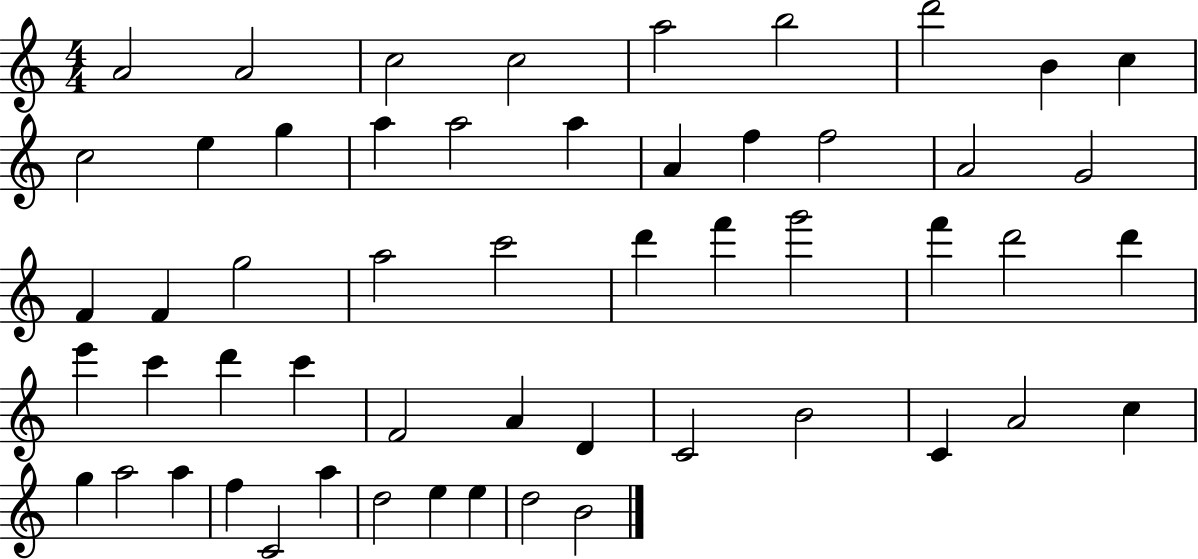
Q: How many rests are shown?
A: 0